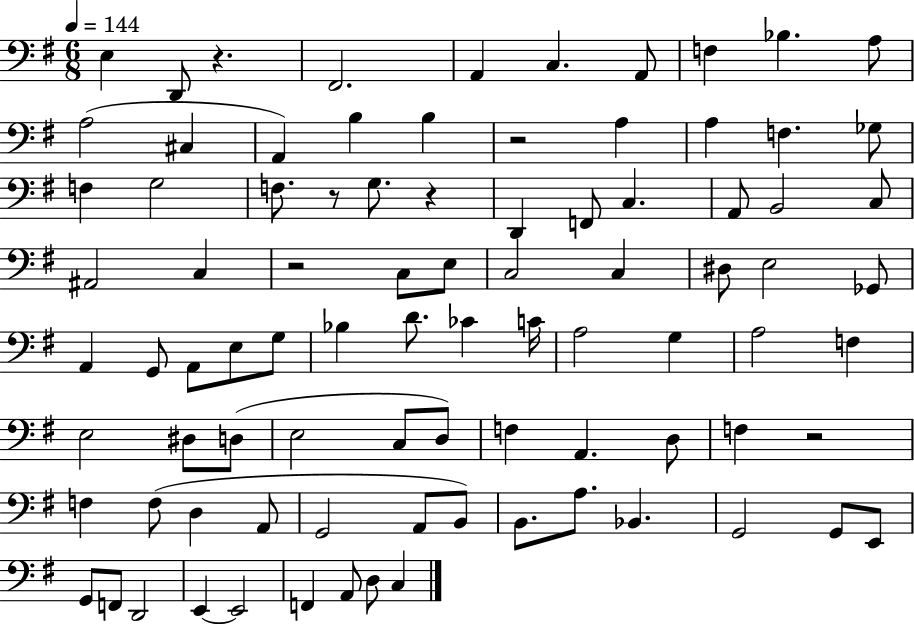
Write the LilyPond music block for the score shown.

{
  \clef bass
  \numericTimeSignature
  \time 6/8
  \key g \major
  \tempo 4 = 144
  e4 d,8 r4. | fis,2. | a,4 c4. a,8 | f4 bes4. a8 | \break a2( cis4 | a,4) b4 b4 | r2 a4 | a4 f4. ges8 | \break f4 g2 | f8. r8 g8. r4 | d,4 f,8 c4. | a,8 b,2 c8 | \break ais,2 c4 | r2 c8 e8 | c2 c4 | dis8 e2 ges,8 | \break a,4 g,8 a,8 e8 g8 | bes4 d'8. ces'4 c'16 | a2 g4 | a2 f4 | \break e2 dis8 d8( | e2 c8 d8) | f4 a,4. d8 | f4 r2 | \break f4 f8( d4 a,8 | g,2 a,8 b,8) | b,8. a8. bes,4. | g,2 g,8 e,8 | \break g,8 f,8 d,2 | e,4~ e,2 | f,4 a,8 d8 c4 | \bar "|."
}